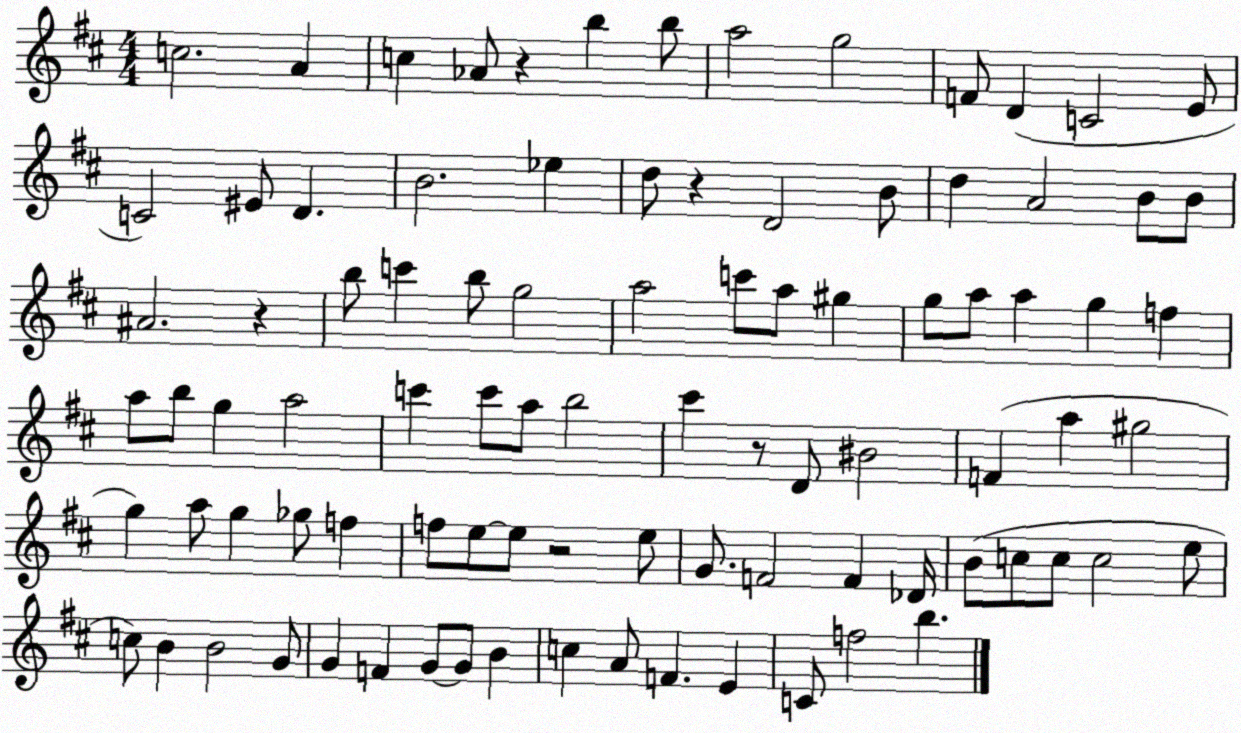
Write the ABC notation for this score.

X:1
T:
M:4/4
L:1/8
K:D
=c6 A2 | =c2 _A z2 b2 b | a4 g4 | =F (D2 =C4 E |
=C4) ^E D3 | B6 _e2 | d z2 D4 B | d2 A4 B B |
^A6 z2 | b =c'2 b g4 | a4 =c' a ^g2 | g a a2 g2 =f2 |
a b g2 a4 | =c'2 =c' a b4 | c'2 z D ^B4 | (=F2 a2 ^g4 |
g2) a g2 _g =f2 | =f e- e z4 e | G3/2 =F4 =F2 _D/2 | (B =c =c =c4 e |
=c) B2 B4 G | G2 =F2 G- G B2 | =c2 A =F3 E2 | =C =f4 b3 |]